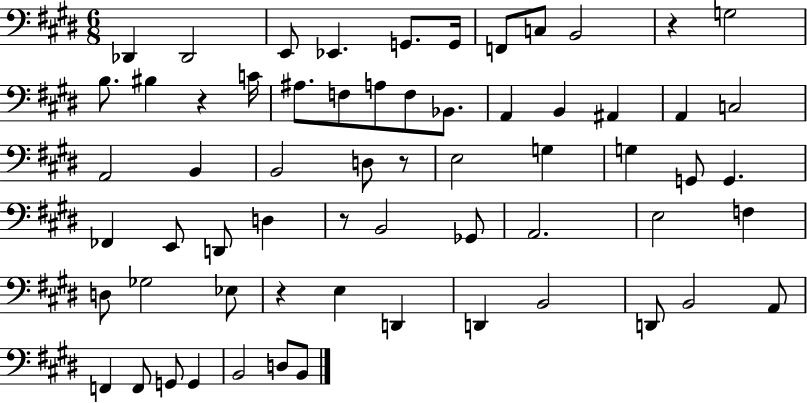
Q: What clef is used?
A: bass